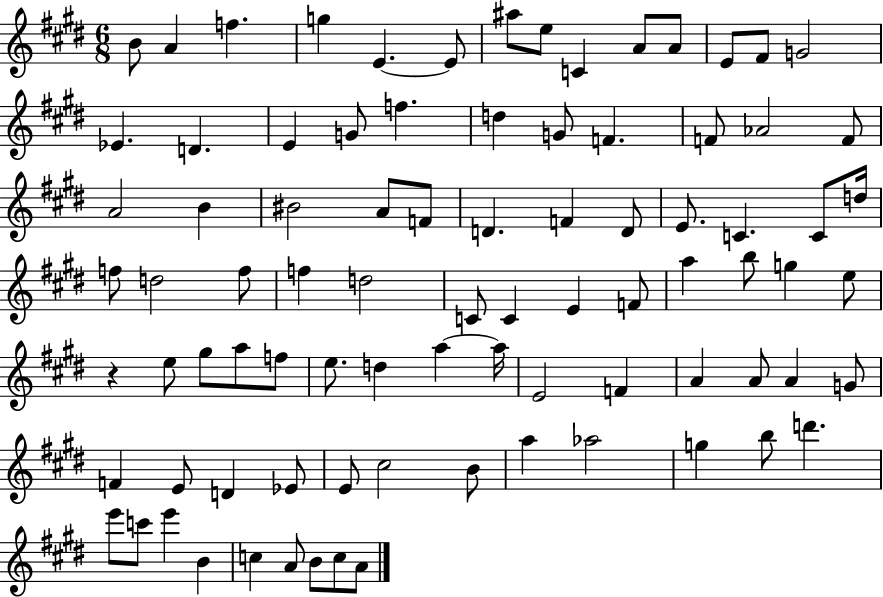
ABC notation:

X:1
T:
M:6/8
L:1/8
K:E
B A2 =f3 | =g2 E3- E | ^a e =C2 =A =A | E F =G4 |
_E3 =D3 | E2 =G =f3 | =d2 =G =F3 | =F _A4 =F |
A4 B2 | ^B4 A =F | =D3 =F2 =D | E3/2 =C3 =C =d/2 |
=f =d4 =f | =f2 =d4 | =C =C2 E2 =F | a2 b =g2 e |
z2 e g a =f | e3/2 =d2 a2- a/2 | E4 =F2 | A2 A A2 =G |
=F2 E =D2 _E | E c4 B | a2 _a4 | =g2 b =d'3 |
e' =c' e'2 B2 | =c2 A B =c A |]